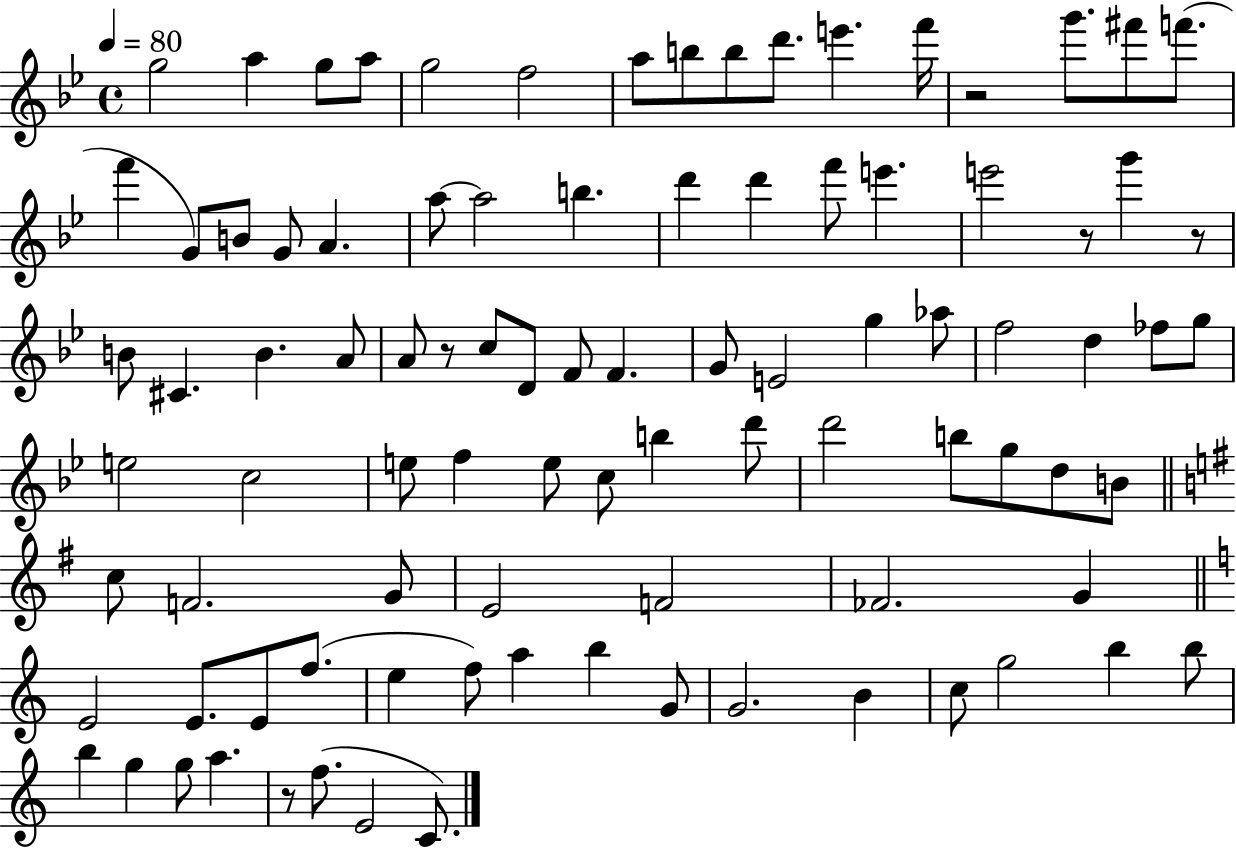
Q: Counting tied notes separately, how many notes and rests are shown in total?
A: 93